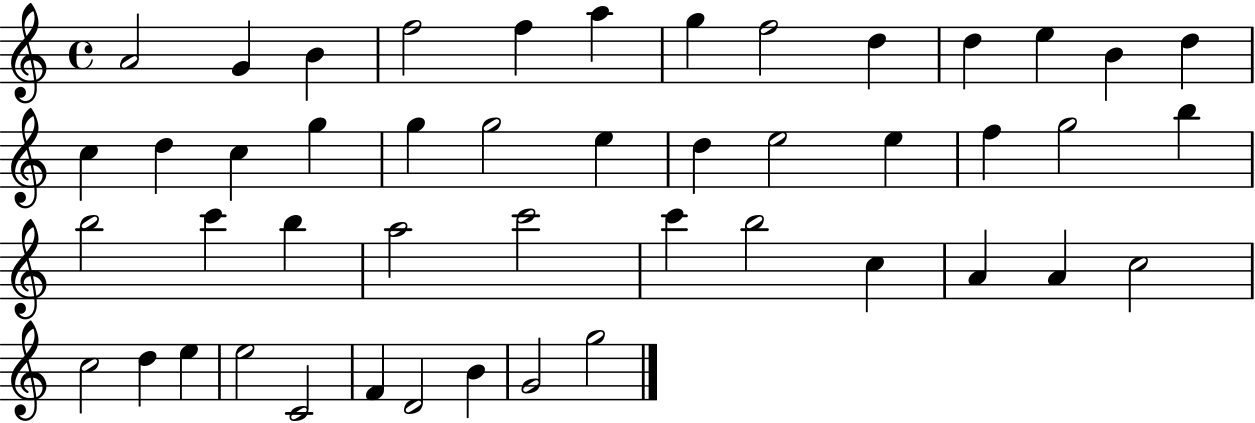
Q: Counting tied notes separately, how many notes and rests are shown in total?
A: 47